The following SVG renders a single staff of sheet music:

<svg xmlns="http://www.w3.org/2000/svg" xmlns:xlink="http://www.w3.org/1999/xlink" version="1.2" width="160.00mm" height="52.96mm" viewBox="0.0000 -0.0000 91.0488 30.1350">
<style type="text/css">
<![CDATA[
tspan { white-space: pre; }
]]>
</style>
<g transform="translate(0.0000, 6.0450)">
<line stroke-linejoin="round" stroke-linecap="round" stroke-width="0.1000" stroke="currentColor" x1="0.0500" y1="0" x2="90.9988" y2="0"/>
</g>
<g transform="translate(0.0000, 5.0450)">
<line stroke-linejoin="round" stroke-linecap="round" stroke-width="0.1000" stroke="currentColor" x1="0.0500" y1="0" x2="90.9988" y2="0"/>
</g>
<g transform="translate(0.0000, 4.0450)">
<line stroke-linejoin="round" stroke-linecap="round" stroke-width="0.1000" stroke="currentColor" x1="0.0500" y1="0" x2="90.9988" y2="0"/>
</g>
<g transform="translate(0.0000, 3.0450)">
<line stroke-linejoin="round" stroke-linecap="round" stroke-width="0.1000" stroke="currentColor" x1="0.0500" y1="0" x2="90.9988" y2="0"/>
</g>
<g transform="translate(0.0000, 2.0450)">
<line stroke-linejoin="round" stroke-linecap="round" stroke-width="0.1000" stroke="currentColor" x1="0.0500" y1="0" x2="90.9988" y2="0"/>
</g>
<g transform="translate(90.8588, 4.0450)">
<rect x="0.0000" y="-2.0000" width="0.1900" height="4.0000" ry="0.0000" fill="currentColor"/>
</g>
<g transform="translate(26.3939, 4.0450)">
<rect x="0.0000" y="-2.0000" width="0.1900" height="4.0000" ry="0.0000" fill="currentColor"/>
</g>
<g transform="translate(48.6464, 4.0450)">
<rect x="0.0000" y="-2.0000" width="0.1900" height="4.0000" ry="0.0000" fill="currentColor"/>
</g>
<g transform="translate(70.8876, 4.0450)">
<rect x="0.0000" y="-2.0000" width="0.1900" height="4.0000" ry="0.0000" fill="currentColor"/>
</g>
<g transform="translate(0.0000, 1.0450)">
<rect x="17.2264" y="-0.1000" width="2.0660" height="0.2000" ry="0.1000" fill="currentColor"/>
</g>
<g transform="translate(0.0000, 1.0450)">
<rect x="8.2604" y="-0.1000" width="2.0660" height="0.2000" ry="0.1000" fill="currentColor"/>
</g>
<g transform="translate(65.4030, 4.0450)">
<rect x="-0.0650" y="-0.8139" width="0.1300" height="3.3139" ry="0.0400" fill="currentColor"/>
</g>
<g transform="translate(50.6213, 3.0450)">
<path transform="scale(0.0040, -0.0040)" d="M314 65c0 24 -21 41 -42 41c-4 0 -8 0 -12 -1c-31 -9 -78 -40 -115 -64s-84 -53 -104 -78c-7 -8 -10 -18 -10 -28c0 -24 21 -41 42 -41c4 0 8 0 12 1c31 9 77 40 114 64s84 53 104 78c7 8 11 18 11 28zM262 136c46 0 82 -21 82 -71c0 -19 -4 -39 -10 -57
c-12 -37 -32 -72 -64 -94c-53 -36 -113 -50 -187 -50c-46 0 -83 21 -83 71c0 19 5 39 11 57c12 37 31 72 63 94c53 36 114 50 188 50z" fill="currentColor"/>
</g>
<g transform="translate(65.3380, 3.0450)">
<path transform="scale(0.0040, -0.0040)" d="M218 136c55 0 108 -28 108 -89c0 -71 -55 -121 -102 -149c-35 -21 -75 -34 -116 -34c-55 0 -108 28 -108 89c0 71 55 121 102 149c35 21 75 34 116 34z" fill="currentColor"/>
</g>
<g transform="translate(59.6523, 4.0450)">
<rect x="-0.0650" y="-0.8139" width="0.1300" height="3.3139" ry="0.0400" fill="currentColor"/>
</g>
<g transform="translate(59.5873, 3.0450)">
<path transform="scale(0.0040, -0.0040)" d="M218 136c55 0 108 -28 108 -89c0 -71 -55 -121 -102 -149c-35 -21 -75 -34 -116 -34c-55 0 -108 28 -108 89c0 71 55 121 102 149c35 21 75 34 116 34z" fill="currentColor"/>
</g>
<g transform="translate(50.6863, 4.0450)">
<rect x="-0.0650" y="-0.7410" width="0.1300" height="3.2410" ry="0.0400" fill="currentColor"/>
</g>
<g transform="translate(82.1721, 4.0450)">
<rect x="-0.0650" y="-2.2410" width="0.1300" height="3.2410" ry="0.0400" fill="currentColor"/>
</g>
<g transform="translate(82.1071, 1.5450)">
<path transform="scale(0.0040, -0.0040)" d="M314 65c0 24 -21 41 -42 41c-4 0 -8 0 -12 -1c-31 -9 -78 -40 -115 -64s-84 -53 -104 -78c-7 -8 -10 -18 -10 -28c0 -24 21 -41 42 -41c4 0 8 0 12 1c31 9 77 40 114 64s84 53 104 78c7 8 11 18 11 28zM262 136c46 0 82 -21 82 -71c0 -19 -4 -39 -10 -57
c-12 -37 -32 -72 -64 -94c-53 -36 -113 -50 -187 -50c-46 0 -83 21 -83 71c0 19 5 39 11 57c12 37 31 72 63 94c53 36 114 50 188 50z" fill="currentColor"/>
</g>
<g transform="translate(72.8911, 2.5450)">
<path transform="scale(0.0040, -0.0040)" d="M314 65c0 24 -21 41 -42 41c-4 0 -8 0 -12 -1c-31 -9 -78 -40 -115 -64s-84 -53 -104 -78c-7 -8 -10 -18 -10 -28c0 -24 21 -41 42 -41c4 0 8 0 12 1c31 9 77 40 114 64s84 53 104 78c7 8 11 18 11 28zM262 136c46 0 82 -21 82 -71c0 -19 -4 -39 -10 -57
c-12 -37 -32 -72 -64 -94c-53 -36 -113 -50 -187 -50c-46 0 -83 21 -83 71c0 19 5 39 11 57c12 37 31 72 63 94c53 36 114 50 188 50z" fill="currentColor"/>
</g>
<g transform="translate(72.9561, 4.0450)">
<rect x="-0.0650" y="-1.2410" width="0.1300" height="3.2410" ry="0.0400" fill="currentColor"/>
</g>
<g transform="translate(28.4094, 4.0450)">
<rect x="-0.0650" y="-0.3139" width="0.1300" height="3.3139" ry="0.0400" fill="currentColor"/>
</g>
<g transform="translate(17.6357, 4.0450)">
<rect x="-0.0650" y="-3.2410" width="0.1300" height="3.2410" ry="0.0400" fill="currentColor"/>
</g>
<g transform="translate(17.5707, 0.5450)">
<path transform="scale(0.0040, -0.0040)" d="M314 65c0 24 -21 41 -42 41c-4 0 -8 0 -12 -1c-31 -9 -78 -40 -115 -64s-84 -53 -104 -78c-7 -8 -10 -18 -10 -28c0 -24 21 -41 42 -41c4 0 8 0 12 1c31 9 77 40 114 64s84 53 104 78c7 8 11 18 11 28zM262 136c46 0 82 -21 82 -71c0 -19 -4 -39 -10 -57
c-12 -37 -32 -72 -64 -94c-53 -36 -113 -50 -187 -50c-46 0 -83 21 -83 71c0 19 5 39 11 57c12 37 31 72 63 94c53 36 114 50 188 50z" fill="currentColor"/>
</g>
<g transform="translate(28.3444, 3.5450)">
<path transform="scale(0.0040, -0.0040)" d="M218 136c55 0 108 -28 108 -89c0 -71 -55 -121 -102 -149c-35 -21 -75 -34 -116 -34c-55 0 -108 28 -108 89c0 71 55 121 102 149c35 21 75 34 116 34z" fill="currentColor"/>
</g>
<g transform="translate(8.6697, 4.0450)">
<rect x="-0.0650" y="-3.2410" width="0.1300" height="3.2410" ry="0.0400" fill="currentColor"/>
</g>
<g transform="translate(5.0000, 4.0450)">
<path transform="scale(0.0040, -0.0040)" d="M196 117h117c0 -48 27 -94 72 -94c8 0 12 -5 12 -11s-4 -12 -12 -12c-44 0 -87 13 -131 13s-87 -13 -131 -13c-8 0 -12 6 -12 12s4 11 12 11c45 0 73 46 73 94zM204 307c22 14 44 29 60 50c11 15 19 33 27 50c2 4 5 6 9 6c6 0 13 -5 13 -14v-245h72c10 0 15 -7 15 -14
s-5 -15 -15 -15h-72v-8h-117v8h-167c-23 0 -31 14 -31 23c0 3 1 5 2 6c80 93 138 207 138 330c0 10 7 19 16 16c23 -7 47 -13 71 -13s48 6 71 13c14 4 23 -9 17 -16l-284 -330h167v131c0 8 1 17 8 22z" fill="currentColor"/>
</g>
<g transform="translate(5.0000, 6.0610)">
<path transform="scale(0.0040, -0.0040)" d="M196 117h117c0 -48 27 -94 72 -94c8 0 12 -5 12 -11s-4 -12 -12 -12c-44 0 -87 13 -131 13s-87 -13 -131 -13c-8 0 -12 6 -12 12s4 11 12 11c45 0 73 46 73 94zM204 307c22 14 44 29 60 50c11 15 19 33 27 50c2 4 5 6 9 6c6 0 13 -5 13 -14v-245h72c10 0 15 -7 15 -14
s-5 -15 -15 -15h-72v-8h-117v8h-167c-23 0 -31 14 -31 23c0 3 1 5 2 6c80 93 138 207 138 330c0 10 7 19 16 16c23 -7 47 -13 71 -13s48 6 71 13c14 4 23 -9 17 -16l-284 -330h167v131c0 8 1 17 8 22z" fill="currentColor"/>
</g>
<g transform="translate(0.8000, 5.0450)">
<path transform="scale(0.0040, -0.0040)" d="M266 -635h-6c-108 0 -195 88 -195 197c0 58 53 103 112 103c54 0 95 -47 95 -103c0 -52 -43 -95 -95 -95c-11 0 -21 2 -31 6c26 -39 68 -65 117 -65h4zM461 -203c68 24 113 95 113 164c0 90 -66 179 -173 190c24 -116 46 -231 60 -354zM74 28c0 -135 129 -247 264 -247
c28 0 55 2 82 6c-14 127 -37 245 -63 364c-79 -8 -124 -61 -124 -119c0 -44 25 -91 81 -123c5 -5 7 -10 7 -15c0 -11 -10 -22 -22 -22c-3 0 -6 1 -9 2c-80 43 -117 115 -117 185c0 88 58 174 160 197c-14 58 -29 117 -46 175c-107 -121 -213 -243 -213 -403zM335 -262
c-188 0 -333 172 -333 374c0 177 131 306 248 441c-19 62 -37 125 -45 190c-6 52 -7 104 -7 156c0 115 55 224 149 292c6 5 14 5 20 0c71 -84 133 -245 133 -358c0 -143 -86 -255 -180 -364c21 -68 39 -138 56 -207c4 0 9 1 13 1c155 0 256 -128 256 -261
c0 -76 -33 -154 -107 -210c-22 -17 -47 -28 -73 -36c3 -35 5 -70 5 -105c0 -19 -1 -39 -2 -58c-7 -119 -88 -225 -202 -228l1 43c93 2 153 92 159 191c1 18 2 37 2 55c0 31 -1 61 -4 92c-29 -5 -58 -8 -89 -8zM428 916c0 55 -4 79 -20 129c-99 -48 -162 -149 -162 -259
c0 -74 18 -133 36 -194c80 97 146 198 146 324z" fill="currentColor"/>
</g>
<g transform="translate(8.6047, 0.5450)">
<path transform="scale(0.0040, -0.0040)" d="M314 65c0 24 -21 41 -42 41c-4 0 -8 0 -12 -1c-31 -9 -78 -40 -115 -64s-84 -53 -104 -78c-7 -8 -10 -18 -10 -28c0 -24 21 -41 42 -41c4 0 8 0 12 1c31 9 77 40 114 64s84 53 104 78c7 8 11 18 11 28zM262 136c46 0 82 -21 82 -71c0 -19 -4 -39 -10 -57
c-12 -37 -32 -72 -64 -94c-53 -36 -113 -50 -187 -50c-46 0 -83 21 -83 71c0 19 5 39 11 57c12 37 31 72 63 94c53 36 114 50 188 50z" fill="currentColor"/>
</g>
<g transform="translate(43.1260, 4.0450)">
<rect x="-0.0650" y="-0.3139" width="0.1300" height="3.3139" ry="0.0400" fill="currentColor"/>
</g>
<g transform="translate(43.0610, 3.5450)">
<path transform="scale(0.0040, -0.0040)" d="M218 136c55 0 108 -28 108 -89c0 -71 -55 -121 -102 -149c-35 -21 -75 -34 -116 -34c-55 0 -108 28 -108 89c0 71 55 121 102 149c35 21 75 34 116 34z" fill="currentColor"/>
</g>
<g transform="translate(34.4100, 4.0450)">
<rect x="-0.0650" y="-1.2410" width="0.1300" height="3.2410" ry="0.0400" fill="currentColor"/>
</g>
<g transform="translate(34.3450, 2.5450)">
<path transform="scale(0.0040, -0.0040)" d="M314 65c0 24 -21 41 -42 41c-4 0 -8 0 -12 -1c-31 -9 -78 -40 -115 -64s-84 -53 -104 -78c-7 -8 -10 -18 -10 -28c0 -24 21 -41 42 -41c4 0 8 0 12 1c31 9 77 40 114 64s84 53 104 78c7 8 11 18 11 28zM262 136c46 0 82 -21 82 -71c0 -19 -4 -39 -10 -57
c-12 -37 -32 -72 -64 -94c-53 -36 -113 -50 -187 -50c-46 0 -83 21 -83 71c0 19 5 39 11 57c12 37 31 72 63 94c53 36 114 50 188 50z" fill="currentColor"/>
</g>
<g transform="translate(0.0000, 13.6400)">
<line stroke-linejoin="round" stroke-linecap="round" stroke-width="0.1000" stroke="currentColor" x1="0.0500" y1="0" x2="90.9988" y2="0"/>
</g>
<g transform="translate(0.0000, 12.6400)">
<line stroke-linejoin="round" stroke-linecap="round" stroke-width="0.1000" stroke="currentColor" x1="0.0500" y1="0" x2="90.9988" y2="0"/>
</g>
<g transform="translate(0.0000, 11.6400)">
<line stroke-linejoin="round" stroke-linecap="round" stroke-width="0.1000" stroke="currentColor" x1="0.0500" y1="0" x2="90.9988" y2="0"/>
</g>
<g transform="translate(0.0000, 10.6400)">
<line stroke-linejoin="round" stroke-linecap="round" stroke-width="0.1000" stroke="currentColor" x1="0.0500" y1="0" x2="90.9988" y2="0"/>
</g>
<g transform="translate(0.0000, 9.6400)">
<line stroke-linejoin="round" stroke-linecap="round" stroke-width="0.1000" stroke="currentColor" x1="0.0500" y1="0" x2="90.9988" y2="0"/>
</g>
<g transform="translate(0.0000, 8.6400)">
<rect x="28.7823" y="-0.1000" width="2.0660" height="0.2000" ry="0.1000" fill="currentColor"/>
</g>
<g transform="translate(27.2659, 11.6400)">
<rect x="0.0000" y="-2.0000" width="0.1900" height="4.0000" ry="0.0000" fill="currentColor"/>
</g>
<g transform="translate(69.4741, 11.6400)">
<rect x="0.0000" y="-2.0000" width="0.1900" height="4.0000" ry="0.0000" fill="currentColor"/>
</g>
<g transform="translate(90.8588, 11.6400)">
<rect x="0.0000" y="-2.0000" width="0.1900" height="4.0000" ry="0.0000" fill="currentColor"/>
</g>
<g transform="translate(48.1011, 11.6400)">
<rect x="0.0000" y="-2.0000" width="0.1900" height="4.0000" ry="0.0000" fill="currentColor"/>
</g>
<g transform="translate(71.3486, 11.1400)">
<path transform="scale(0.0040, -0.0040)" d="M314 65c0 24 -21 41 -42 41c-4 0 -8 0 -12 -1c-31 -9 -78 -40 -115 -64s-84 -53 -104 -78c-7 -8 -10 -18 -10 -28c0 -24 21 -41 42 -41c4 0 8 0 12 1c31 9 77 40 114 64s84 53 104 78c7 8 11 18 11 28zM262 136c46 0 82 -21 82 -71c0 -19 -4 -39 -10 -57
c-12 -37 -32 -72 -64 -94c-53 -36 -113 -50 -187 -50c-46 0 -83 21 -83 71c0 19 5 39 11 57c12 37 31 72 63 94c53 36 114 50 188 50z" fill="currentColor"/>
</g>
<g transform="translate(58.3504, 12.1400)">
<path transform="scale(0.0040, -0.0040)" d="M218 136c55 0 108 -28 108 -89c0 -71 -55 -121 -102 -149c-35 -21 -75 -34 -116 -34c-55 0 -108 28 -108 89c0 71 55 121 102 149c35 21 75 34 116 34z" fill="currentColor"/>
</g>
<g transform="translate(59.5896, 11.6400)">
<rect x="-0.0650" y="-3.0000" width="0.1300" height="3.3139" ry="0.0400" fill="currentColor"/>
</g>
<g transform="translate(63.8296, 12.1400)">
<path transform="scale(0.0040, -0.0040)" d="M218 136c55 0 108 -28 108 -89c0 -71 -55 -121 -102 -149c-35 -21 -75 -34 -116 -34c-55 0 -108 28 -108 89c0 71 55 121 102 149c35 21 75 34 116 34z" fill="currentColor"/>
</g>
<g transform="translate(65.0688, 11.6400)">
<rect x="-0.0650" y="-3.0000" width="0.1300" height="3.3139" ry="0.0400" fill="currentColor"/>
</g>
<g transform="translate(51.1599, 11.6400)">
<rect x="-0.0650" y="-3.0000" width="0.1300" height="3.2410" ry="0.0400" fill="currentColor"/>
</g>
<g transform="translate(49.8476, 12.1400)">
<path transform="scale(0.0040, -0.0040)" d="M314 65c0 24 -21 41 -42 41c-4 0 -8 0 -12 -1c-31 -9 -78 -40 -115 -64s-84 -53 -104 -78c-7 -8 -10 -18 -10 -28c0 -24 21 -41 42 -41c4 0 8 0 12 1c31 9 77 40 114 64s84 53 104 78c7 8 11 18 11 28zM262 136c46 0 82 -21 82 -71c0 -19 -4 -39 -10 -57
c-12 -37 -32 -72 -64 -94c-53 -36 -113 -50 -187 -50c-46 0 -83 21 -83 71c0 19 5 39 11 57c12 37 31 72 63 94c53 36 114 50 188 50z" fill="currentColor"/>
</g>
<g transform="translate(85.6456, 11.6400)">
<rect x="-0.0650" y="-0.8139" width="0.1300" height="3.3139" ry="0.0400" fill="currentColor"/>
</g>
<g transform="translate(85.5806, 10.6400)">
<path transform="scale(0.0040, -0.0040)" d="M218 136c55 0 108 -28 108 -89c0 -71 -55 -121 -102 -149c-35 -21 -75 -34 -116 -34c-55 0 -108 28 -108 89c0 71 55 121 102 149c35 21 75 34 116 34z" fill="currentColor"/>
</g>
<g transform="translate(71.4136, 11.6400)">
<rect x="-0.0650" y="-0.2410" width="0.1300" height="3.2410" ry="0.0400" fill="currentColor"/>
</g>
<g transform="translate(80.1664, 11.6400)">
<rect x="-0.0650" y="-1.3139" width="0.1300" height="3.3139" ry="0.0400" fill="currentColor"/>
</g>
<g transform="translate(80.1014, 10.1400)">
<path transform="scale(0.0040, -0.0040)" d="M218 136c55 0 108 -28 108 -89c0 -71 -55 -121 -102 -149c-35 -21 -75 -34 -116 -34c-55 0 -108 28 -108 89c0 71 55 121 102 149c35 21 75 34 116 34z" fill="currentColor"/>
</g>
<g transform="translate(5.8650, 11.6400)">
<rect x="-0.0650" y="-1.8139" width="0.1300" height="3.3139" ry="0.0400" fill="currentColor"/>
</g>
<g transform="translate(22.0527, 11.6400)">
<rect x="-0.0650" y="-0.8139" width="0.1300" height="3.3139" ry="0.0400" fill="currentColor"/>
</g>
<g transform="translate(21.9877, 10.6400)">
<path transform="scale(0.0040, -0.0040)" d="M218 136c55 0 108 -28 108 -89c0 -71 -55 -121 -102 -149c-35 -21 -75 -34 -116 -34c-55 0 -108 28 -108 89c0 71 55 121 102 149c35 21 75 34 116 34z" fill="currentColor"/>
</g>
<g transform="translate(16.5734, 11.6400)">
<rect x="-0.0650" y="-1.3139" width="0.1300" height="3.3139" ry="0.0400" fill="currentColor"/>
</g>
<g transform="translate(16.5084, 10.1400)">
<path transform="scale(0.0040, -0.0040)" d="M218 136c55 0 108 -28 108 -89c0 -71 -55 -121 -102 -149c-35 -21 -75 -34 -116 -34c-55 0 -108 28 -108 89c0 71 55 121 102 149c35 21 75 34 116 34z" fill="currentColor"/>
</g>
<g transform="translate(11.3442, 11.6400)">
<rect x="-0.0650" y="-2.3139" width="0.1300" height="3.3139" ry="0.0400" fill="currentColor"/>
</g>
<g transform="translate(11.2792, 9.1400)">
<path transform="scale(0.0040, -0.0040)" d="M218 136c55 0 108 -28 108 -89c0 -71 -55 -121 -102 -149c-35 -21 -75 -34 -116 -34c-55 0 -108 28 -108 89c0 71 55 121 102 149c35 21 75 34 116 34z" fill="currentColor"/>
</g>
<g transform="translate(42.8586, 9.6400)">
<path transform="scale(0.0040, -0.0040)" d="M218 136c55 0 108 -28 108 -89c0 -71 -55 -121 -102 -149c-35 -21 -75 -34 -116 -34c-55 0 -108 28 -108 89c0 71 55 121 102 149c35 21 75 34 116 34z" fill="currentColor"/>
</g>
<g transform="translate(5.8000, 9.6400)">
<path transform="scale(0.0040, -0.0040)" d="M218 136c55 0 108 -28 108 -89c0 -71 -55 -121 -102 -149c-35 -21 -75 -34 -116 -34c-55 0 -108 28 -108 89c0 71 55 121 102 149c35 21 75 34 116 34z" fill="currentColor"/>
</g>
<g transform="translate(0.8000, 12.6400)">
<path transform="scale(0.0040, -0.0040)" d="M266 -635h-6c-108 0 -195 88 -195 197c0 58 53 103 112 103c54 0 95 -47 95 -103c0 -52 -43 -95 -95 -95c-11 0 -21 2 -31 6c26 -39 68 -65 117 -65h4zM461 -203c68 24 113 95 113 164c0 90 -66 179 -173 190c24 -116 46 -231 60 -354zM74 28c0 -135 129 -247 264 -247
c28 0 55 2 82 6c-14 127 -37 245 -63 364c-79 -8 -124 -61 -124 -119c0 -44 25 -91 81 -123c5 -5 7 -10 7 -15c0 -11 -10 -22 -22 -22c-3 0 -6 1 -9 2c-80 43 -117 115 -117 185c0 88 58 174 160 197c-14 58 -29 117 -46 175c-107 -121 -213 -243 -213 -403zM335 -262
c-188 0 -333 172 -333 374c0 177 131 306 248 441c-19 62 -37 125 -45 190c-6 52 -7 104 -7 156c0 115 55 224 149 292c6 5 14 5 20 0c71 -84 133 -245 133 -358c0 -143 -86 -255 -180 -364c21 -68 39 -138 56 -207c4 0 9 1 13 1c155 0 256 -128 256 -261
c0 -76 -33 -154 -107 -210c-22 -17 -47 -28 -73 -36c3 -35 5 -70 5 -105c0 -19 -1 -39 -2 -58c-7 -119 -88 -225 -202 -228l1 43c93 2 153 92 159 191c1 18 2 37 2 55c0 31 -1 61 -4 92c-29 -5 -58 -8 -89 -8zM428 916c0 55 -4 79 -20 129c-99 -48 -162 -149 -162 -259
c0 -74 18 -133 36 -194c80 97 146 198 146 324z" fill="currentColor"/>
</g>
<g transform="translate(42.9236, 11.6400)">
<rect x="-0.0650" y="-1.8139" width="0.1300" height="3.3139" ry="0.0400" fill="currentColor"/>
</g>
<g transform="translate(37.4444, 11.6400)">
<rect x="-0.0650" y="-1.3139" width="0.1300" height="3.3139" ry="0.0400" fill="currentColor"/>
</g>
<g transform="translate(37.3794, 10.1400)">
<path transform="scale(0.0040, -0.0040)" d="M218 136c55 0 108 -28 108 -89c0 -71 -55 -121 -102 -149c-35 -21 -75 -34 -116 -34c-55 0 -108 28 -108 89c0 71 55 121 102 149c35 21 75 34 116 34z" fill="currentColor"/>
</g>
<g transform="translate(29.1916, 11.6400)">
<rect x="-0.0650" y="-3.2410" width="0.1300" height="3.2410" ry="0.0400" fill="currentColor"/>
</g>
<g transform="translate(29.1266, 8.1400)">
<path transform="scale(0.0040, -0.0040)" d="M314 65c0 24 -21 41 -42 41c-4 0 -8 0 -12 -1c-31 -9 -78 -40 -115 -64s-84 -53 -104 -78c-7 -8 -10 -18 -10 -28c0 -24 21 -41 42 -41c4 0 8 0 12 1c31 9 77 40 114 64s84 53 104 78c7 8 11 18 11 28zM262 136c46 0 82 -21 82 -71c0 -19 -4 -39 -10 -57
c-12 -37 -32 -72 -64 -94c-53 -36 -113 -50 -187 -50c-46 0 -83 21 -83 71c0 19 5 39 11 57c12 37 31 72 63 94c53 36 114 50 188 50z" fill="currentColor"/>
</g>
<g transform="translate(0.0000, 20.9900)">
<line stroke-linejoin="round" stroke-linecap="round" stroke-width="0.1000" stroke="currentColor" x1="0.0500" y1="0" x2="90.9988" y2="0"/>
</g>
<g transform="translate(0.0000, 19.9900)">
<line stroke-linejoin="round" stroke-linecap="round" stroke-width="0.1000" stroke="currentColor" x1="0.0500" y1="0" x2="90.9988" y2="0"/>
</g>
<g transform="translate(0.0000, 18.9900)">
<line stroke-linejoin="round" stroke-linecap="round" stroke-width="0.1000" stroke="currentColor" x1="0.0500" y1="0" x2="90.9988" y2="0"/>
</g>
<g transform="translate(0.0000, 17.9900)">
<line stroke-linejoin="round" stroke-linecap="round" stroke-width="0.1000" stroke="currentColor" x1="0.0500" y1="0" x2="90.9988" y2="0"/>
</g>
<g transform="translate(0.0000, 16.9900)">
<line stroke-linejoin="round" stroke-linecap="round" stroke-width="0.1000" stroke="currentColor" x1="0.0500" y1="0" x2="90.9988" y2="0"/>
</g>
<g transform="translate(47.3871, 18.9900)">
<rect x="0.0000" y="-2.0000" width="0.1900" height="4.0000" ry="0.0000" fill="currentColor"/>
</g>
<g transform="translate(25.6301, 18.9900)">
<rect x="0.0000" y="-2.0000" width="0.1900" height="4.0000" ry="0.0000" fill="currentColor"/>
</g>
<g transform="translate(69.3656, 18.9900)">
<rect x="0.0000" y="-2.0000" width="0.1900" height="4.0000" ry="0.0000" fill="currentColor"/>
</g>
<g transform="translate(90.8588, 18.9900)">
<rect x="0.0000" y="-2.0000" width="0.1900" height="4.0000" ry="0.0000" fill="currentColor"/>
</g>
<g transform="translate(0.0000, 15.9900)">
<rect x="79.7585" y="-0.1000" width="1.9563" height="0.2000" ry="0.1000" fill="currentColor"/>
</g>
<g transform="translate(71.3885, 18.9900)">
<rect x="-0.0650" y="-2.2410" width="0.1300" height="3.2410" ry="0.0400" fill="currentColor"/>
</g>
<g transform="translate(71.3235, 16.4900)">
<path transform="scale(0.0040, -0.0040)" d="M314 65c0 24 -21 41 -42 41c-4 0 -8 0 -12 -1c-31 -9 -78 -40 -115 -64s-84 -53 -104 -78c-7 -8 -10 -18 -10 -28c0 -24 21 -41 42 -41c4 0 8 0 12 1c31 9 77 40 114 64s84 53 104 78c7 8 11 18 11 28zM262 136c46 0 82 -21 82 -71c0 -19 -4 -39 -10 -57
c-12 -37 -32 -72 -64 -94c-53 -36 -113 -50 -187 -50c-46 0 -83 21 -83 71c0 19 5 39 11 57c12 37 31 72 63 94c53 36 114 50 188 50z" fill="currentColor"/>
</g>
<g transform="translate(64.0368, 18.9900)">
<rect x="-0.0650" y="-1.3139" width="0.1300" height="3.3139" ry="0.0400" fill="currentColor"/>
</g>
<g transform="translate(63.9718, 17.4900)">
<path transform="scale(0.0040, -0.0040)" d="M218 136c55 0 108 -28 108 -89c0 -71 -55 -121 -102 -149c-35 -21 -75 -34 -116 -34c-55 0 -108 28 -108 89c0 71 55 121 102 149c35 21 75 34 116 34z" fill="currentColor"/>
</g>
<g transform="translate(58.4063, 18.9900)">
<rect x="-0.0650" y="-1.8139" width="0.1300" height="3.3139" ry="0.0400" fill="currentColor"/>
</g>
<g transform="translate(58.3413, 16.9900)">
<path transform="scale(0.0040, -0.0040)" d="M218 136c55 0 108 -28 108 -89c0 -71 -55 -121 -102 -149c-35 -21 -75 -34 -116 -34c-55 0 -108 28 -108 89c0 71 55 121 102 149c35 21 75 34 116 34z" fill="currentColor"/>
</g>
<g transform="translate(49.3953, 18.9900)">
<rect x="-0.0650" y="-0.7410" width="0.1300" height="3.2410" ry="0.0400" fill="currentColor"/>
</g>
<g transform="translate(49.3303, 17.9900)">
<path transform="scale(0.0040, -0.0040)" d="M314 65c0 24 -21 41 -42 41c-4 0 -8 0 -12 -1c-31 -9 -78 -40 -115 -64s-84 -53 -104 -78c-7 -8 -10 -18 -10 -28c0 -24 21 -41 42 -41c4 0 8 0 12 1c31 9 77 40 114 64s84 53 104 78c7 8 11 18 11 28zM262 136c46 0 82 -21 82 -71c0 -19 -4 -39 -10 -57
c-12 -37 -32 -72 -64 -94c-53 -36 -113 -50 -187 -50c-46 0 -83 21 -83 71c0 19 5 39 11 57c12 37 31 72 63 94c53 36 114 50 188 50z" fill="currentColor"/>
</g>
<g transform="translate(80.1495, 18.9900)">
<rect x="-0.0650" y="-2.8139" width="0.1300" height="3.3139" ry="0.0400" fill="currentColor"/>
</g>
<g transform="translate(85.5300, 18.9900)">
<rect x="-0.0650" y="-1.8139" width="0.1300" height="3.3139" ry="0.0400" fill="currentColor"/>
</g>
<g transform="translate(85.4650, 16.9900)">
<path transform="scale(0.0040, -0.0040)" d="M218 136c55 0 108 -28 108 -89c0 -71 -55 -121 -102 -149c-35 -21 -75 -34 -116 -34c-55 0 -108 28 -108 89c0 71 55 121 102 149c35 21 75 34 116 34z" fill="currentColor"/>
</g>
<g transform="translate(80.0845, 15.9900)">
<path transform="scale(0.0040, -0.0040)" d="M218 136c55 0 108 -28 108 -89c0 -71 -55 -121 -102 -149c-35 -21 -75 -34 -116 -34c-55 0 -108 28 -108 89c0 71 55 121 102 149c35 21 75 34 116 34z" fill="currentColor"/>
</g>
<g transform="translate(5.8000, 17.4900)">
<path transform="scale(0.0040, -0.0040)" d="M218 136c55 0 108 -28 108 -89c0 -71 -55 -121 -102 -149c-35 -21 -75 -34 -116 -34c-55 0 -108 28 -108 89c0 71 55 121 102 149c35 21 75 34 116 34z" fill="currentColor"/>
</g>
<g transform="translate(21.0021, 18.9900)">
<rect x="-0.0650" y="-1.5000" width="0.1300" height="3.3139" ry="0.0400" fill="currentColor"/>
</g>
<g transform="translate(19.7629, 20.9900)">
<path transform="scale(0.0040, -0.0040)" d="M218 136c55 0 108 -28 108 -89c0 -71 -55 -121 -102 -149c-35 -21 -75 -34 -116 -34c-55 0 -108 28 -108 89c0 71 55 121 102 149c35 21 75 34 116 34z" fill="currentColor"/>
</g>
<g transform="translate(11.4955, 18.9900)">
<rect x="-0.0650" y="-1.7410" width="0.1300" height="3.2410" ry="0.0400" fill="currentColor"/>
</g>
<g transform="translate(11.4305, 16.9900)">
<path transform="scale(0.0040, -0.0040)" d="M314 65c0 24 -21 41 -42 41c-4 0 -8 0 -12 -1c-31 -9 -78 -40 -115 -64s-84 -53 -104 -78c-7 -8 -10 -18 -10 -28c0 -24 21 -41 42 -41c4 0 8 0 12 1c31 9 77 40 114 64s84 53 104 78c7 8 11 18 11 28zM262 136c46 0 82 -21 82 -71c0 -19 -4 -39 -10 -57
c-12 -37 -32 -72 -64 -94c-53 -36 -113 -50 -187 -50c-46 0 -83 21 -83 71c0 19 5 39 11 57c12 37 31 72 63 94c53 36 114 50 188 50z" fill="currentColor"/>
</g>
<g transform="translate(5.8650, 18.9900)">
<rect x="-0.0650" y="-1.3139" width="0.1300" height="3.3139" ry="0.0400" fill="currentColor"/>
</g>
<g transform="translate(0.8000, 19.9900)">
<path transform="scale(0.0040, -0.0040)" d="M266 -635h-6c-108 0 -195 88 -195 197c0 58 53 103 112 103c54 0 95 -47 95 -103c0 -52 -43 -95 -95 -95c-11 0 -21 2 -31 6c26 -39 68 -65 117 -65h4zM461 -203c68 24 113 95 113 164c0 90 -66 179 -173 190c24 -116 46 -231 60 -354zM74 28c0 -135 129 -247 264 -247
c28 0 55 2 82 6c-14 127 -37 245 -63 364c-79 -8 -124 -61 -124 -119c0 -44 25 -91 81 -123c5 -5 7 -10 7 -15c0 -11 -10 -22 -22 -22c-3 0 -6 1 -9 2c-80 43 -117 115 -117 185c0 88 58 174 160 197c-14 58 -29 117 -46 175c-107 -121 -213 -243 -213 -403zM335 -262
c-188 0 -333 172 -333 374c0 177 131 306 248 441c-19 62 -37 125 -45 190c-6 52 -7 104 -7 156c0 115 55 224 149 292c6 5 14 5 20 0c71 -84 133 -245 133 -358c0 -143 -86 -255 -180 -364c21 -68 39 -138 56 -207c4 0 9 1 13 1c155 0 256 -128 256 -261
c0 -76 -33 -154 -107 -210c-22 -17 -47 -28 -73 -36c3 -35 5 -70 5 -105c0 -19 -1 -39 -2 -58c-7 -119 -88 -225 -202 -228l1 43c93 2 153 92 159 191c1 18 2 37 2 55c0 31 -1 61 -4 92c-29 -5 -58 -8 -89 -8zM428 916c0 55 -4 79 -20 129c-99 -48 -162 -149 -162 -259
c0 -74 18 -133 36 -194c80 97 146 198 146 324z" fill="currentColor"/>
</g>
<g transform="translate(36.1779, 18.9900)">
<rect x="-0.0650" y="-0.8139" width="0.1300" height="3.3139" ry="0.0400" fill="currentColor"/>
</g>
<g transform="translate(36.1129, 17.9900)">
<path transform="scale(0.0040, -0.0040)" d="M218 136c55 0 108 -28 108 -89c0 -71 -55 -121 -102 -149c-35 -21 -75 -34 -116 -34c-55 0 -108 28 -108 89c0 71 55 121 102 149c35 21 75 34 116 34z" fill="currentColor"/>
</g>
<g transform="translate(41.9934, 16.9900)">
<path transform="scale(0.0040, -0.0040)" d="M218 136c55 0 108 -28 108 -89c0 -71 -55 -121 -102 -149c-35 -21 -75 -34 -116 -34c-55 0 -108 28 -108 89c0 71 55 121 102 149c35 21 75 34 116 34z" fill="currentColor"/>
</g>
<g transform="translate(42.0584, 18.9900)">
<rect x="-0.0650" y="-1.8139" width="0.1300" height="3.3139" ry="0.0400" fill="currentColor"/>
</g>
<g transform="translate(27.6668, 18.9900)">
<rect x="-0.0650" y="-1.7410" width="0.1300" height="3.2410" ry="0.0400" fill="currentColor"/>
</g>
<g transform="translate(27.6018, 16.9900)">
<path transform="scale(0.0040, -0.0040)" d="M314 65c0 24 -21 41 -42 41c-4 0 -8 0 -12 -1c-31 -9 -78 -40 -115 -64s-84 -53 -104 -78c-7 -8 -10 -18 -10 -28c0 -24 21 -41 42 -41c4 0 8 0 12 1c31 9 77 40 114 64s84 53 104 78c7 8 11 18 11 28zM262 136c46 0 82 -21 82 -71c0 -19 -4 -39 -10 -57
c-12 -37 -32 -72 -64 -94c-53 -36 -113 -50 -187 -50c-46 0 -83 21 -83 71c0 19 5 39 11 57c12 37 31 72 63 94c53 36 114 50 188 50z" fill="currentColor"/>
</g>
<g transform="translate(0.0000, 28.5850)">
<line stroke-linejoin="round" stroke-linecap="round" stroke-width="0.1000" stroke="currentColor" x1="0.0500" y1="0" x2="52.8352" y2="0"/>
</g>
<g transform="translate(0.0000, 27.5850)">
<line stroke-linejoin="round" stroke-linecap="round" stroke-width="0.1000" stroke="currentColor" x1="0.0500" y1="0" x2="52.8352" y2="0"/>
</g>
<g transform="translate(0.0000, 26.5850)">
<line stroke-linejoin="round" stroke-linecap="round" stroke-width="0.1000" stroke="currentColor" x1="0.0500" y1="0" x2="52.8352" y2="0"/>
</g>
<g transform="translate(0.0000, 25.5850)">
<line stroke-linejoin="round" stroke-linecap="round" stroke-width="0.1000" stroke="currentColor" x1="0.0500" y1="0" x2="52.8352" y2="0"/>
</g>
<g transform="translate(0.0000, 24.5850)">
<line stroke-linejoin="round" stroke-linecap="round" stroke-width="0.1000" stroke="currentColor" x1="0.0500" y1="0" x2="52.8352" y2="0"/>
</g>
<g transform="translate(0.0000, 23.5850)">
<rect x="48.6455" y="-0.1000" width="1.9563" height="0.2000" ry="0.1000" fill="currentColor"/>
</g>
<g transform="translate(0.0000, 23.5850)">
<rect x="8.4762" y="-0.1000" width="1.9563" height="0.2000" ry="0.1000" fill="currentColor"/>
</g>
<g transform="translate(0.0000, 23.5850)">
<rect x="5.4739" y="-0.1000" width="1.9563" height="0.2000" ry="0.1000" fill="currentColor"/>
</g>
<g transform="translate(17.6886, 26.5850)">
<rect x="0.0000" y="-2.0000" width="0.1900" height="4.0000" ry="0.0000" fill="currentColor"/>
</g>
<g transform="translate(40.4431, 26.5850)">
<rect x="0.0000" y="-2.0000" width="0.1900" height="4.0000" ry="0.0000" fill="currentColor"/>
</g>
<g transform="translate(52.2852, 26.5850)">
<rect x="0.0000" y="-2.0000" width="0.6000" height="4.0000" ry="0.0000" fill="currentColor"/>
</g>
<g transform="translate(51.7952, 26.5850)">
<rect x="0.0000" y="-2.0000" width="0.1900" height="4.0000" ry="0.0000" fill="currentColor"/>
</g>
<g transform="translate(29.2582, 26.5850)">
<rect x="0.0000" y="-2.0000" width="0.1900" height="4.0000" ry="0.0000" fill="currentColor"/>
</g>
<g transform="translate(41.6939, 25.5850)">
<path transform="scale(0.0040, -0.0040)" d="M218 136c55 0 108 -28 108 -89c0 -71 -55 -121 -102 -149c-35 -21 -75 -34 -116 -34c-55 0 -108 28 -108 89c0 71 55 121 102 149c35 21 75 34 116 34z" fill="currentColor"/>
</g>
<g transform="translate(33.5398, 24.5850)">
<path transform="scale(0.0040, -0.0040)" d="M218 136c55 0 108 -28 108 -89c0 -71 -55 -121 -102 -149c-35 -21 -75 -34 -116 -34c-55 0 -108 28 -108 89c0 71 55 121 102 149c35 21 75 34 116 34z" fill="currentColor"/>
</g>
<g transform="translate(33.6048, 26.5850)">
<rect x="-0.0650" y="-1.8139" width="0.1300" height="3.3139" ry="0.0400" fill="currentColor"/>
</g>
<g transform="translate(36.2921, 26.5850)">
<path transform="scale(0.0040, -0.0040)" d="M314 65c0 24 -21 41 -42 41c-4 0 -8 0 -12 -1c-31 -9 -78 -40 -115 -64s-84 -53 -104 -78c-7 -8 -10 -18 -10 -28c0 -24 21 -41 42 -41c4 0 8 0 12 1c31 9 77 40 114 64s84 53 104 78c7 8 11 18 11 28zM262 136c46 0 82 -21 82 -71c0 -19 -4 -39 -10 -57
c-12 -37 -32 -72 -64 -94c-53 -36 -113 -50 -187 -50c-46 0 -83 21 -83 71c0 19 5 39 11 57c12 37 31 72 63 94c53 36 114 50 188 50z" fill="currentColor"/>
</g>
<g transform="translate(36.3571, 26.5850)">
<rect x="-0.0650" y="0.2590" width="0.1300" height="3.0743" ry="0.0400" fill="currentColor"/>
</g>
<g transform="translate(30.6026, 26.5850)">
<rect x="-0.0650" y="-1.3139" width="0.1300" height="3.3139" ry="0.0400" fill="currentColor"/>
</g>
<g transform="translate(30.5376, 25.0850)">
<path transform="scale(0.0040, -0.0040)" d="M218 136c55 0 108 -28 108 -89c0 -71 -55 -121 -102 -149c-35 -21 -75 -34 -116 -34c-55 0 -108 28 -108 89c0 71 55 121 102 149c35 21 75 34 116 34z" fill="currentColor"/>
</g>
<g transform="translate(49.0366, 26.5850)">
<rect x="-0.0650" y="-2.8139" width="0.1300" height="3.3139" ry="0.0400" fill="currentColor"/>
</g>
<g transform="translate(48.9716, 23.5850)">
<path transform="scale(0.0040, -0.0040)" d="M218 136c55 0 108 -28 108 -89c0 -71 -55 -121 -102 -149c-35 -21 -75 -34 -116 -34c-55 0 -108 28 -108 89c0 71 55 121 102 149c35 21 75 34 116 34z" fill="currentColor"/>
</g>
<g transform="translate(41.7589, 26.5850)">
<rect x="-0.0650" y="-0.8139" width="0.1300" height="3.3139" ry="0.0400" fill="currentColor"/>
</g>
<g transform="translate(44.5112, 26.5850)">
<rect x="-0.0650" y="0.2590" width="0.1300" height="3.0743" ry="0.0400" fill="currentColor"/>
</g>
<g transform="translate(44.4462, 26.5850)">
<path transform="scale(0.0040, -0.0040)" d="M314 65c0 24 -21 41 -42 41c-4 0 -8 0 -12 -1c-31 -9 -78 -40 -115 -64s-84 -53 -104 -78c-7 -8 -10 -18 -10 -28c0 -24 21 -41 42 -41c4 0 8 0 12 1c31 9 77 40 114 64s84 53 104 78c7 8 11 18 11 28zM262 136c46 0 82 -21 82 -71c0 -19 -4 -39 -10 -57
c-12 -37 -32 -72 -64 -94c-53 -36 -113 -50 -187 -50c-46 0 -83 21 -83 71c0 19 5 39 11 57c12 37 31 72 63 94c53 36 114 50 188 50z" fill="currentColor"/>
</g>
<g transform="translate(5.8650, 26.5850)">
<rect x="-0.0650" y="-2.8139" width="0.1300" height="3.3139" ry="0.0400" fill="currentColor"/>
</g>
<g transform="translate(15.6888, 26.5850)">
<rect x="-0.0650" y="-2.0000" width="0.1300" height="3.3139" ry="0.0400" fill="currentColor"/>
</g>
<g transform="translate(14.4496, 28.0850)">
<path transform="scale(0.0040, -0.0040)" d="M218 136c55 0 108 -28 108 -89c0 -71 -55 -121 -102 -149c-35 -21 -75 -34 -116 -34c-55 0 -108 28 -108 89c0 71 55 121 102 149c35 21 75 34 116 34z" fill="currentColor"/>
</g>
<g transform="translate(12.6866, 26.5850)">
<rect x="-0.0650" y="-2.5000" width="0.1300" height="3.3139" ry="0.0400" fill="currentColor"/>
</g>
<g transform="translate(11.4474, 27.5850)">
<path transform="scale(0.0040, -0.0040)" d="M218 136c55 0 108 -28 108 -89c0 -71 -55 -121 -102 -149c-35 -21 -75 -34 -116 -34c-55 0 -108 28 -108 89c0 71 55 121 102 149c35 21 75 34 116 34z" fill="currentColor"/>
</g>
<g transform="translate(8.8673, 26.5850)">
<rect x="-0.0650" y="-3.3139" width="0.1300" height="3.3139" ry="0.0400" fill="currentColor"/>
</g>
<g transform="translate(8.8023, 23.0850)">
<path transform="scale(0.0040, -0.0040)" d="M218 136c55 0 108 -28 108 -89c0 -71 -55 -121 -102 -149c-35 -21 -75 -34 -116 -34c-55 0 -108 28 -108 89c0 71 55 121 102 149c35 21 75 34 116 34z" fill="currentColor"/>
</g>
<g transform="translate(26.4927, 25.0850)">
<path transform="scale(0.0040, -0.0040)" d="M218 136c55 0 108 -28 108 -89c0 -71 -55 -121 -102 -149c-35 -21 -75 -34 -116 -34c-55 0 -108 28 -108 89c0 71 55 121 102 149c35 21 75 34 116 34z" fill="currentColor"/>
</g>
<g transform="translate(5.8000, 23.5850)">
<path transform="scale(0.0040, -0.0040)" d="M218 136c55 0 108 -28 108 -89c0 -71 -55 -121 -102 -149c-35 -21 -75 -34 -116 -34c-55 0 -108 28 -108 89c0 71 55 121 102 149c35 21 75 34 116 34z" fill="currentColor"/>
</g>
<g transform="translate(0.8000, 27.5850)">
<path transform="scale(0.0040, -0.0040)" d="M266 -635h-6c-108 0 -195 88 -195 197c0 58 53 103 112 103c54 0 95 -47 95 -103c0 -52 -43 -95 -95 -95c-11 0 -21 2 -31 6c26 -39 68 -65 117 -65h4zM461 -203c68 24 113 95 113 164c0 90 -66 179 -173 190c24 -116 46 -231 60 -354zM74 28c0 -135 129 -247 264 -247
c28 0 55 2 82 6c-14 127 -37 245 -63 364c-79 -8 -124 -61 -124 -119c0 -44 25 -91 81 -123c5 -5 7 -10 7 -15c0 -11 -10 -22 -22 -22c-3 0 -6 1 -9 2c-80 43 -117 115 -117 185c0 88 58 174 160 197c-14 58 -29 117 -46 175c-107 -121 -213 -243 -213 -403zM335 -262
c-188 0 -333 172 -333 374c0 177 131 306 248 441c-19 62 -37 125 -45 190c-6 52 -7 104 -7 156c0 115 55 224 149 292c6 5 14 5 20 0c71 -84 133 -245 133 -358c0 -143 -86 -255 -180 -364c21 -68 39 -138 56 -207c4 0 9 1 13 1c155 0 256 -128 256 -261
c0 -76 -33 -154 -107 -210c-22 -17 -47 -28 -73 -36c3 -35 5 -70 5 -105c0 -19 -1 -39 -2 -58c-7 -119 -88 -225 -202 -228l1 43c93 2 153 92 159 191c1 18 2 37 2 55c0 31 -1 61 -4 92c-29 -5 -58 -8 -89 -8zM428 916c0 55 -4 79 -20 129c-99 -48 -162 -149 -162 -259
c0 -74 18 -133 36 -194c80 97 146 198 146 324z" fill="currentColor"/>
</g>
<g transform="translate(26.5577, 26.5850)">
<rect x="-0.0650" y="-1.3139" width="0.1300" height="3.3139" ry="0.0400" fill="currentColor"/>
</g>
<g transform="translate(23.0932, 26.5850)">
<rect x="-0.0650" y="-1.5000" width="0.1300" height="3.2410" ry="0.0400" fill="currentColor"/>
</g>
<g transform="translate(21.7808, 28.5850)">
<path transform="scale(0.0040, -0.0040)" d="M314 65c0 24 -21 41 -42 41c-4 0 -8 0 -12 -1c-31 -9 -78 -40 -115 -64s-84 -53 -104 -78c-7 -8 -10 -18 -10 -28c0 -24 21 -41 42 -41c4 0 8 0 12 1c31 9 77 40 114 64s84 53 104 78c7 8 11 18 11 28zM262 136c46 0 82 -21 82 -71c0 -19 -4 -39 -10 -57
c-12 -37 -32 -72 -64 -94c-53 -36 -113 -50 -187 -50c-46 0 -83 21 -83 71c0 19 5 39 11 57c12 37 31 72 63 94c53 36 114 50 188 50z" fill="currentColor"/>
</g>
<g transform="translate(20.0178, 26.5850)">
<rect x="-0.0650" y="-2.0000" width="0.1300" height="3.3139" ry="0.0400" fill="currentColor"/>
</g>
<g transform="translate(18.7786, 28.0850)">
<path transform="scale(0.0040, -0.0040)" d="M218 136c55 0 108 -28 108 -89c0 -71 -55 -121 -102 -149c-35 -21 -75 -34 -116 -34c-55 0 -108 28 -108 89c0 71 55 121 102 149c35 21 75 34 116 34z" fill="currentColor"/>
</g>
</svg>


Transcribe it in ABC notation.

X:1
T:
M:4/4
L:1/8
K:C
b4 b4 | c2 e4 c2 | d4 d2 d2 | e4 g4 |
f2 g2 e2 d2 | b4 e2 f2 | A4 A2 A2 | c4 e2 d2 |
e2 f4 E2 | f4 d2 f2 | d4 f2 e2 | g4 a2 f2 |
a2 b2 G2 F2 | F2 E4 e2 | e2 f2 B4 | d2 B4 a2 |]